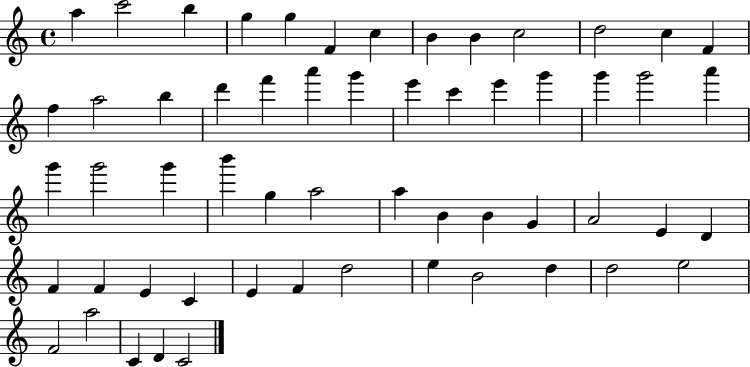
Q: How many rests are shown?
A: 0